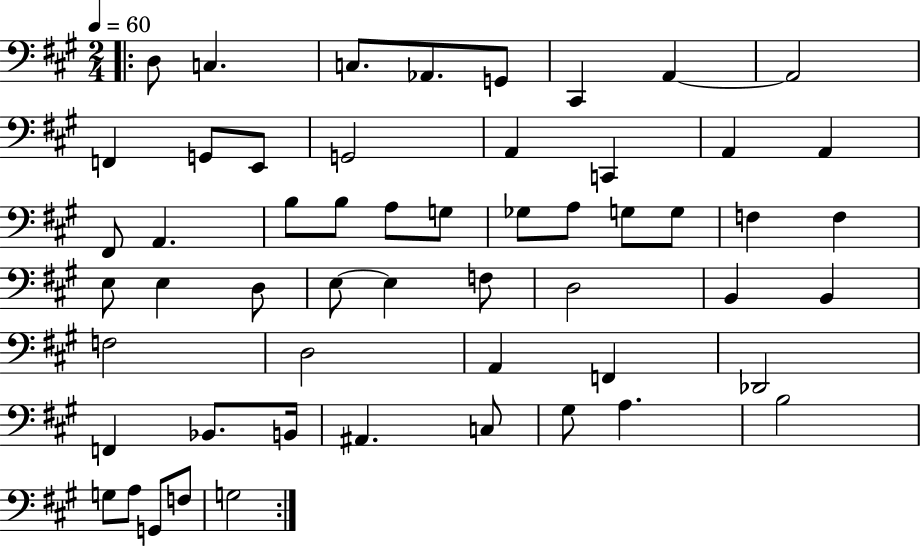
{
  \clef bass
  \numericTimeSignature
  \time 2/4
  \key a \major
  \tempo 4 = 60
  \repeat volta 2 { \bar ".|:" d8 c4. | c8. aes,8. g,8 | cis,4 a,4~ | a,2 | \break f,4 g,8 e,8 | g,2 | a,4 c,4 | a,4 a,4 | \break fis,8 a,4. | b8 b8 a8 g8 | ges8 a8 g8 g8 | f4 f4 | \break e8 e4 d8 | e8~ e4 f8 | d2 | b,4 b,4 | \break f2 | d2 | a,4 f,4 | des,2 | \break f,4 bes,8. b,16 | ais,4. c8 | gis8 a4. | b2 | \break g8 a8 g,8 f8 | g2 | }
}